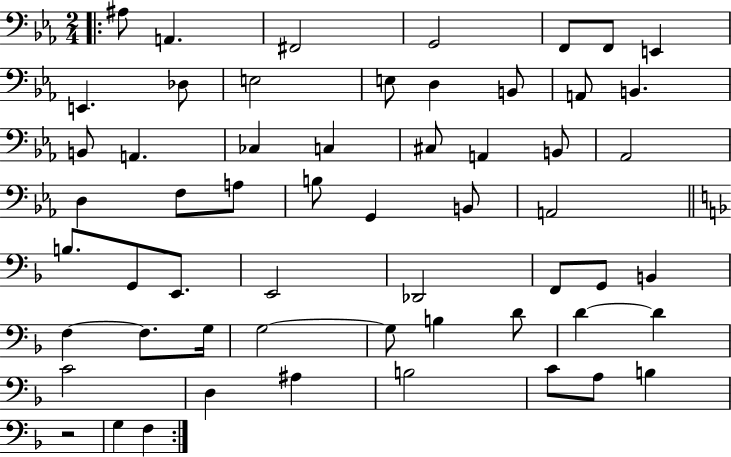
A#3/e A2/q. F#2/h G2/h F2/e F2/e E2/q E2/q. Db3/e E3/h E3/e D3/q B2/e A2/e B2/q. B2/e A2/q. Cb3/q C3/q C#3/e A2/q B2/e Ab2/h D3/q F3/e A3/e B3/e G2/q B2/e A2/h B3/e. G2/e E2/e. E2/h Db2/h F2/e G2/e B2/q F3/q F3/e. G3/s G3/h G3/e B3/q D4/e D4/q D4/q C4/h D3/q A#3/q B3/h C4/e A3/e B3/q R/h G3/q F3/q